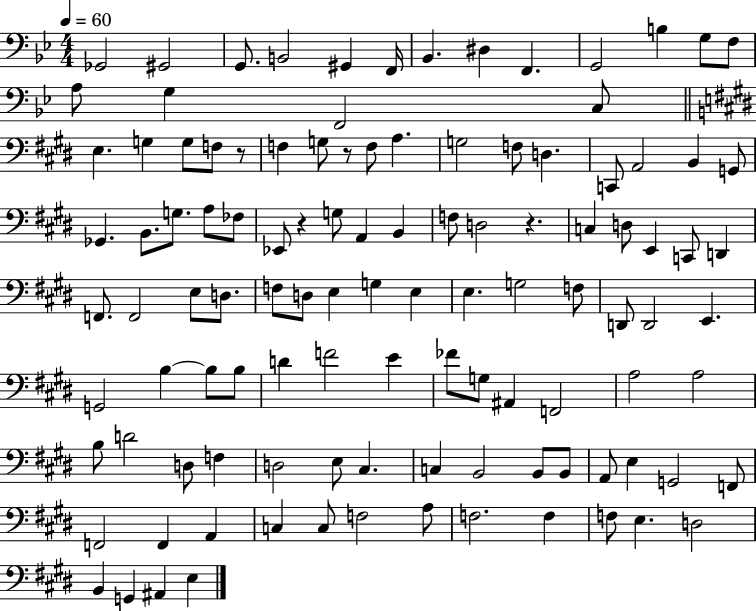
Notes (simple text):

Gb2/h G#2/h G2/e. B2/h G#2/q F2/s Bb2/q. D#3/q F2/q. G2/h B3/q G3/e F3/e A3/e G3/q F2/h C3/e E3/q. G3/q G3/e F3/e R/e F3/q G3/e R/e F3/e A3/q. G3/h F3/e D3/q. C2/e A2/h B2/q G2/e Gb2/q. B2/e. G3/e. A3/e Fb3/e Eb2/e R/q G3/e A2/q B2/q F3/e D3/h R/q. C3/q D3/e E2/q C2/e D2/q F2/e. F2/h E3/e D3/e. F3/e D3/e E3/q G3/q E3/q E3/q. G3/h F3/e D2/e D2/h E2/q. G2/h B3/q B3/e B3/e D4/q F4/h E4/q Fb4/e G3/e A#2/q F2/h A3/h A3/h B3/e D4/h D3/e F3/q D3/h E3/e C#3/q. C3/q B2/h B2/e B2/e A2/e E3/q G2/h F2/e F2/h F2/q A2/q C3/q C3/e F3/h A3/e F3/h. F3/q F3/e E3/q. D3/h B2/q G2/q A#2/q E3/q